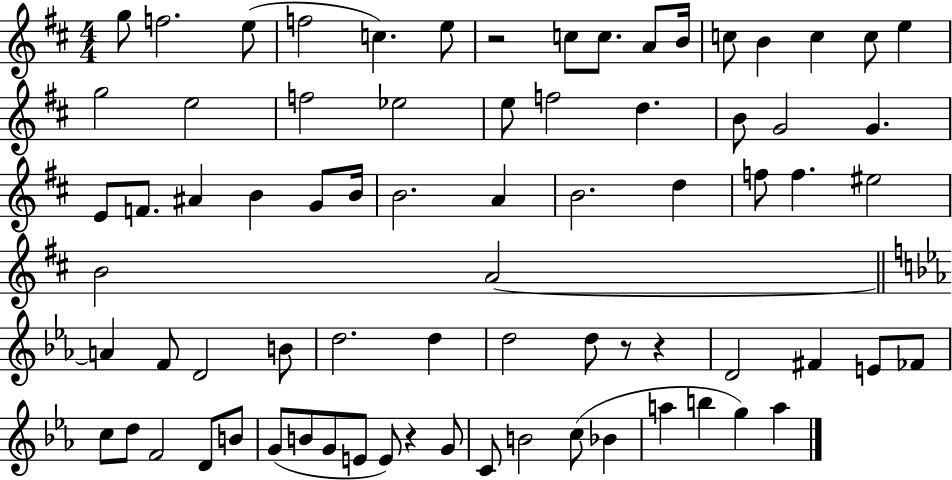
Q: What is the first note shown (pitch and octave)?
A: G5